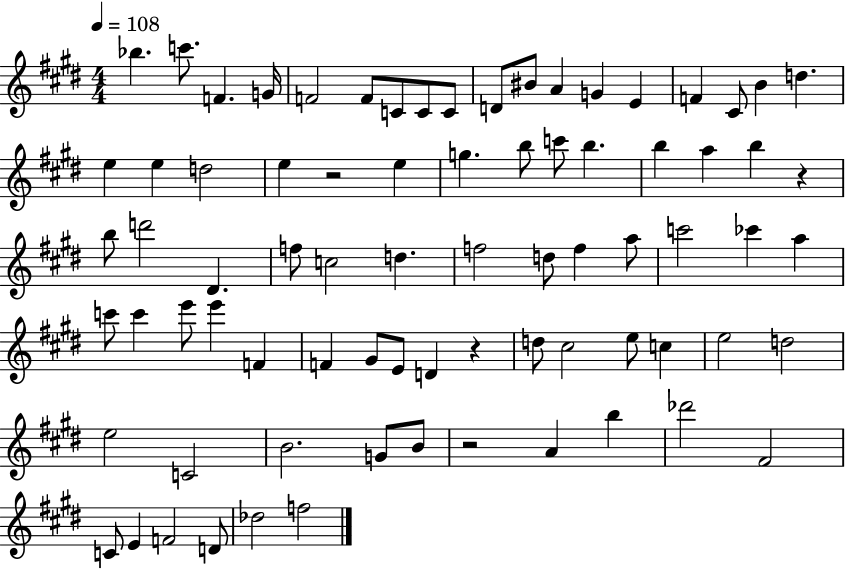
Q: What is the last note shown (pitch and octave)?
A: F5